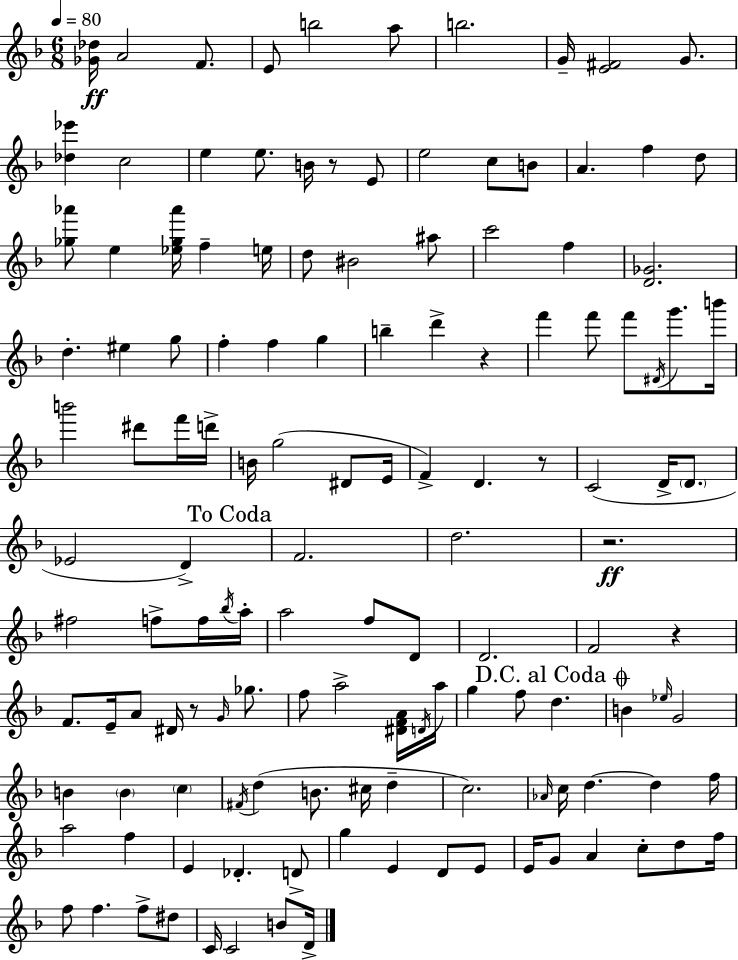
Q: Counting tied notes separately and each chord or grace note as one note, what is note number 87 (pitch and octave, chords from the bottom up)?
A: F5